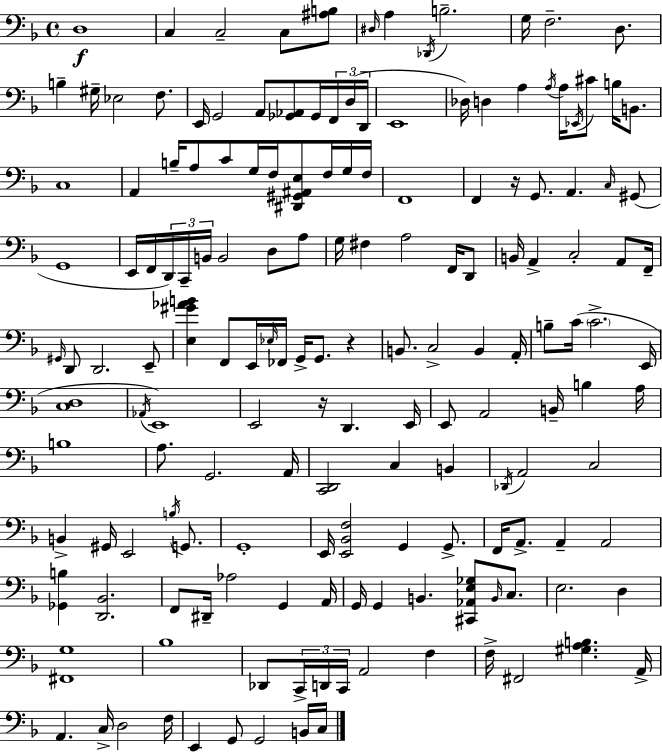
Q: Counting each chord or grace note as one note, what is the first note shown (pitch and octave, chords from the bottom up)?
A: D3